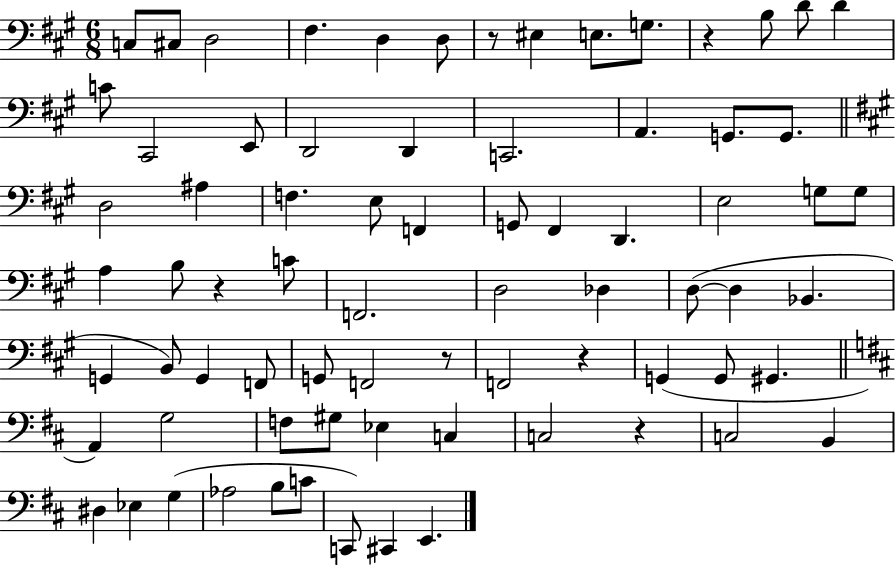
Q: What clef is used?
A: bass